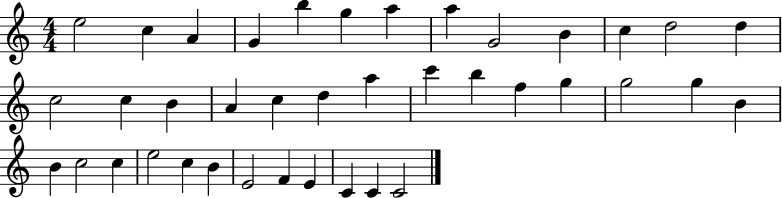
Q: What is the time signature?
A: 4/4